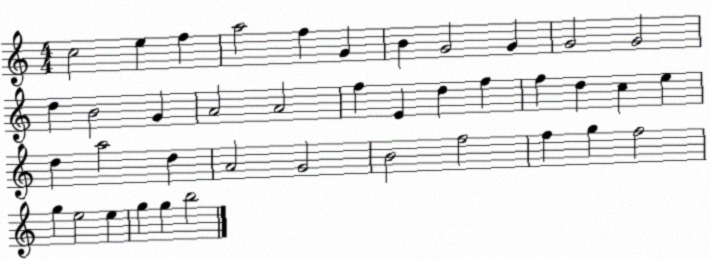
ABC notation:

X:1
T:
M:4/4
L:1/8
K:C
c4 e2 f2 | a4 f2 G2 | B2 G4 G2 | G4 G4 |
d2 B4 G2 | A4 A4 | f2 E2 d2 f2 | f2 d2 c2 e2 |
d2 a4 d2 | A4 G4 | B4 f4 | f2 g2 f4 |
g2 e4 e2 | g2 g2 b4 |]